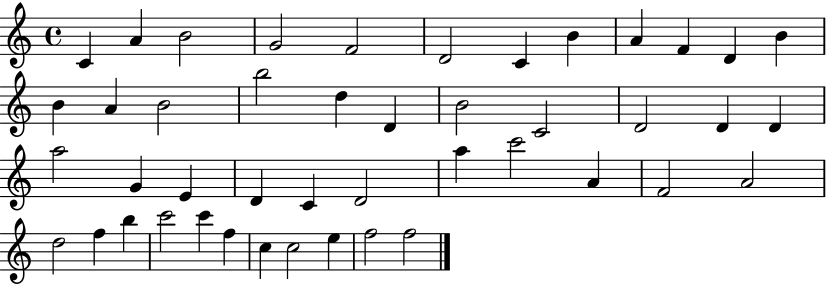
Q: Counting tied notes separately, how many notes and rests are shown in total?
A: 45